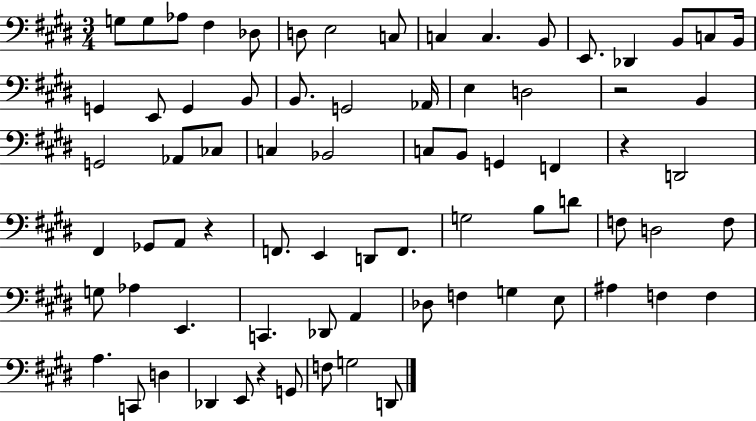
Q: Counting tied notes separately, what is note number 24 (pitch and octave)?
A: E3